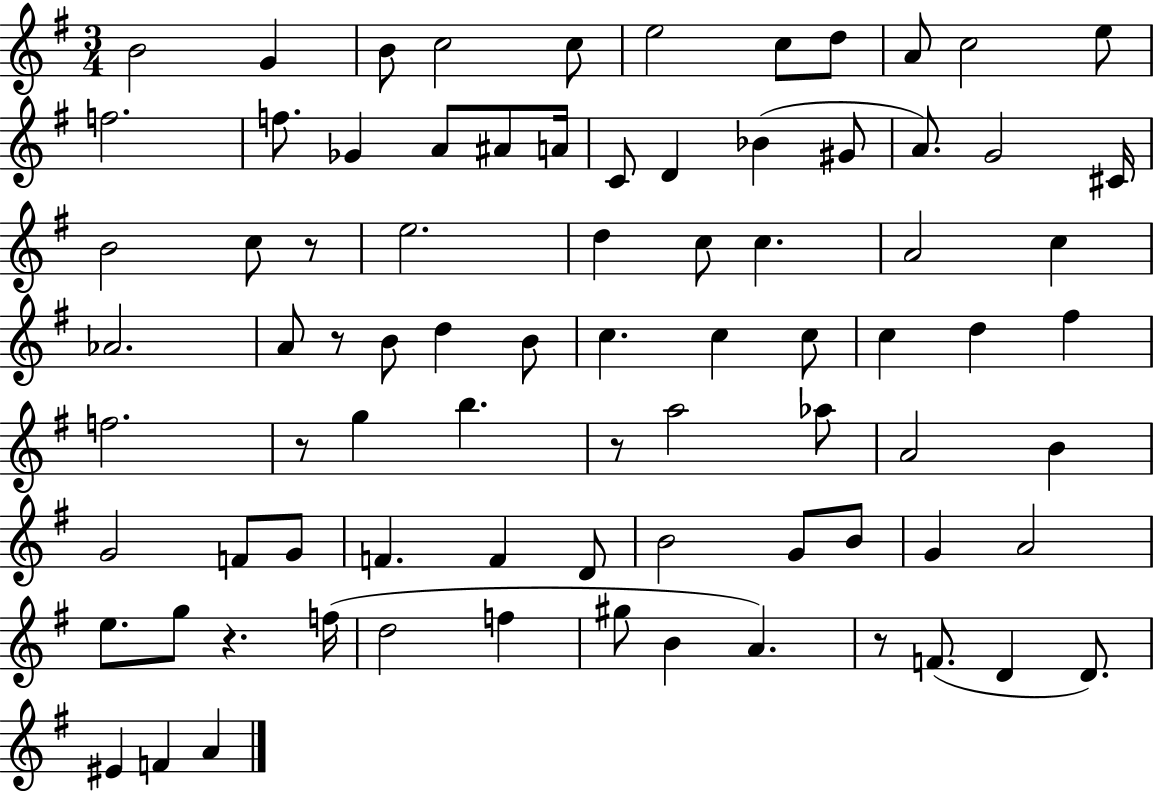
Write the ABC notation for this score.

X:1
T:
M:3/4
L:1/8
K:G
B4 G2 | B c4 c | e4 c d | A c4 e |
=f6 | =f3/2 _G2 A ^A =A/2 | C D2 (_B2 ^G | A3/2) G4 ^C/2 |
B4 c z | e6 | d2 c c3 | A4 c2 |
_A6 | A z B d2 B | c3 c2 c | c2 d2 f2 |
=f6 | z g2 b3 | z a4 _a | A4 B2 |
G4 =F G | =F3 =F2 D | B4 G B | G2 A4 |
e3/2 g z3 (=f/2 | d4 =f2 | ^g B2 A3) | z (=F3/2 D2 D3/2) |
^E2 =F2 A2 |]